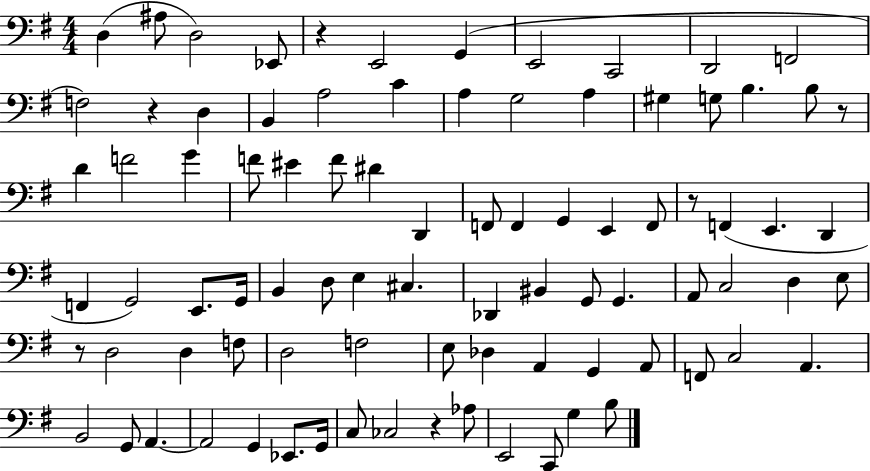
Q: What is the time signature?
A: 4/4